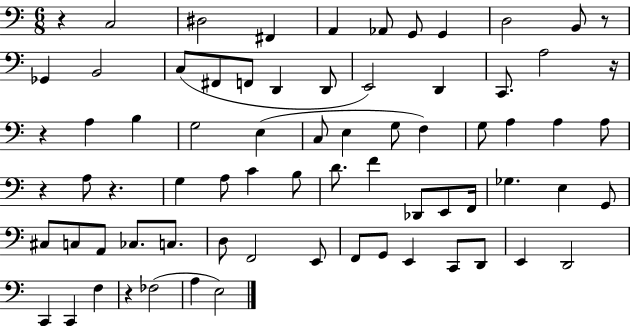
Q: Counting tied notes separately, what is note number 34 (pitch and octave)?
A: G3